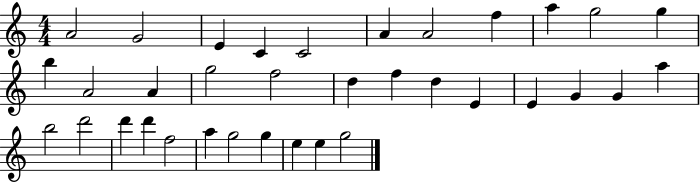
{
  \clef treble
  \numericTimeSignature
  \time 4/4
  \key c \major
  a'2 g'2 | e'4 c'4 c'2 | a'4 a'2 f''4 | a''4 g''2 g''4 | \break b''4 a'2 a'4 | g''2 f''2 | d''4 f''4 d''4 e'4 | e'4 g'4 g'4 a''4 | \break b''2 d'''2 | d'''4 d'''4 f''2 | a''4 g''2 g''4 | e''4 e''4 g''2 | \break \bar "|."
}